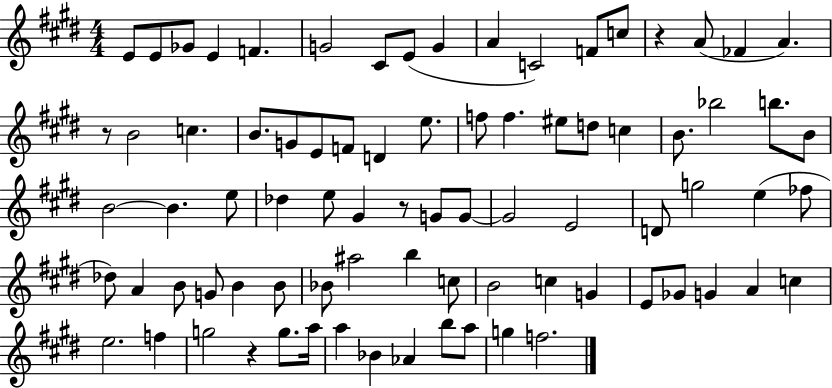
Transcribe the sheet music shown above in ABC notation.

X:1
T:
M:4/4
L:1/8
K:E
E E _G E2 =F3 | =G4 C (E =G2 | A2 =C4) =F =c | z2 (A _F2 A3) |
z B4 =c3 | B3/2 =G E =F =D2 e3/2 | =f =f3 ^e =d =c2 | B3/2 _b4 =b3/2 =B |
B4- B3 e | _d2 e G2 z =G =G- | =G4 E4 | =D =g4 (e2 _f |
_d) A2 B =G B2 B | _B ^a4 =b2 =c | B4 =c2 =G2 | E _G =G2 A2 =c2 |
e6 =f2 | =g4 z2 =g3/2 a/2 | a2 _B2 _A2 =b =a | =g2 =f6 |]